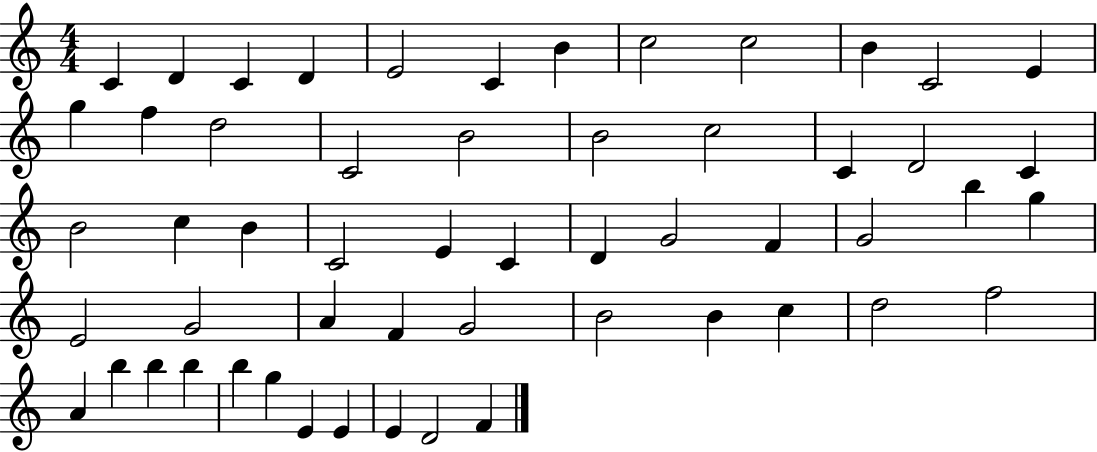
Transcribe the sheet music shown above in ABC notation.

X:1
T:
M:4/4
L:1/8
K:C
C2 D2 C2 D2 | E4 C2 B2 | c4 c4 | B2 C4 E2 |
g2 f2 d4 | C4 B4 | B4 c4 | C2 D4 C2 |
B4 c2 B2 | C4 E2 C2 | D2 G4 F2 | G4 b2 g2 |
E4 G4 | A2 F2 G4 | B4 B2 c2 | d4 f4 |
A2 b2 b2 b2 | b2 g2 E2 E2 | E2 D4 F2 |]